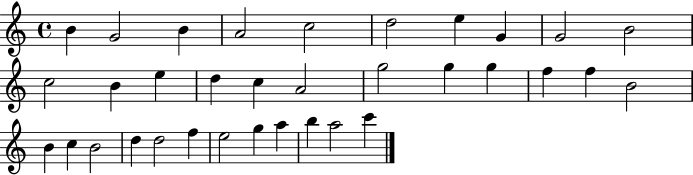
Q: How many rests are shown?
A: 0